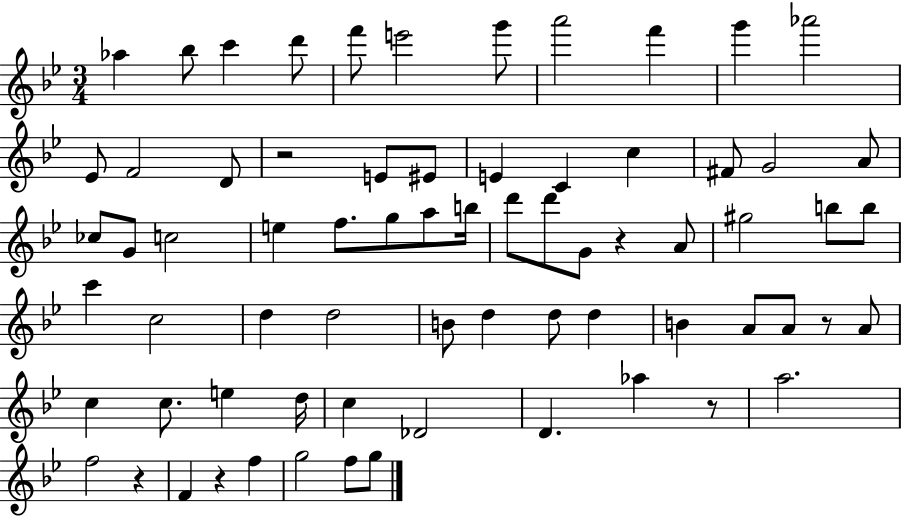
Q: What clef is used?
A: treble